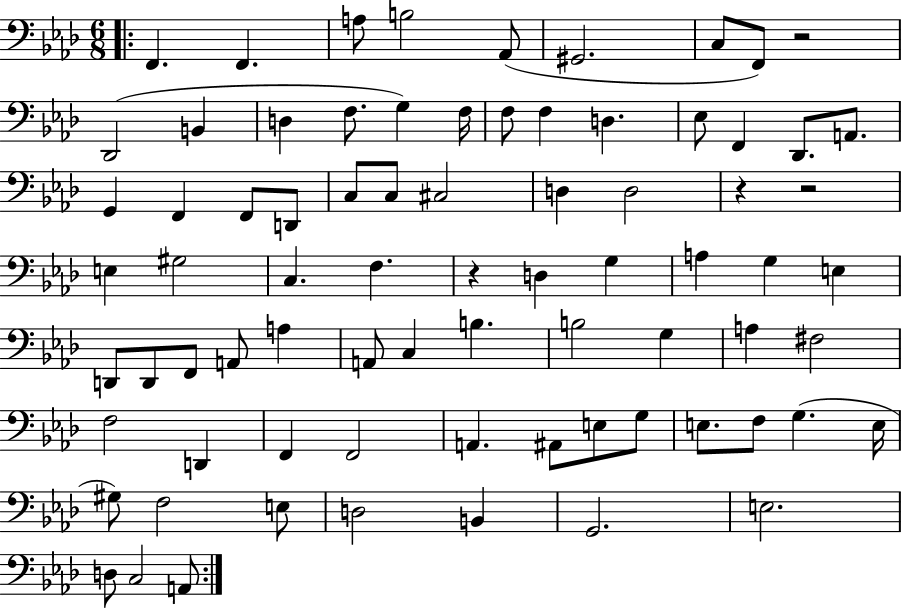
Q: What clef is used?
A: bass